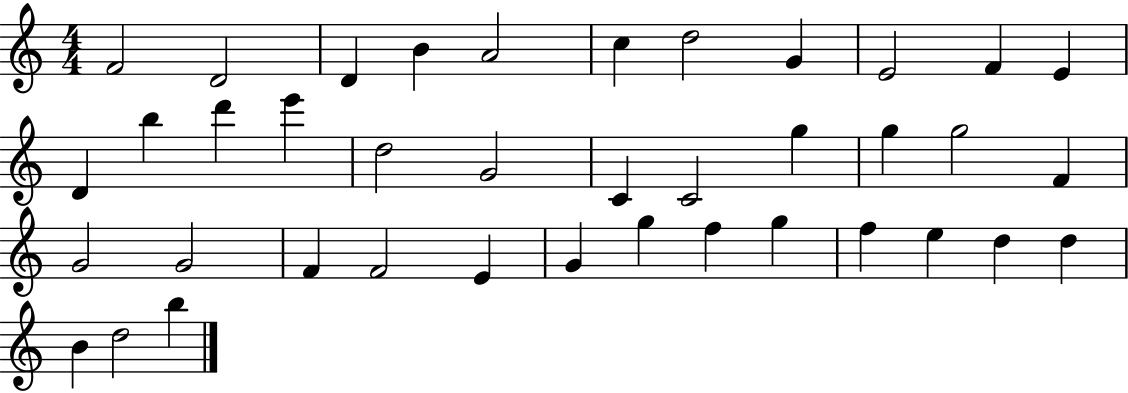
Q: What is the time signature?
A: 4/4